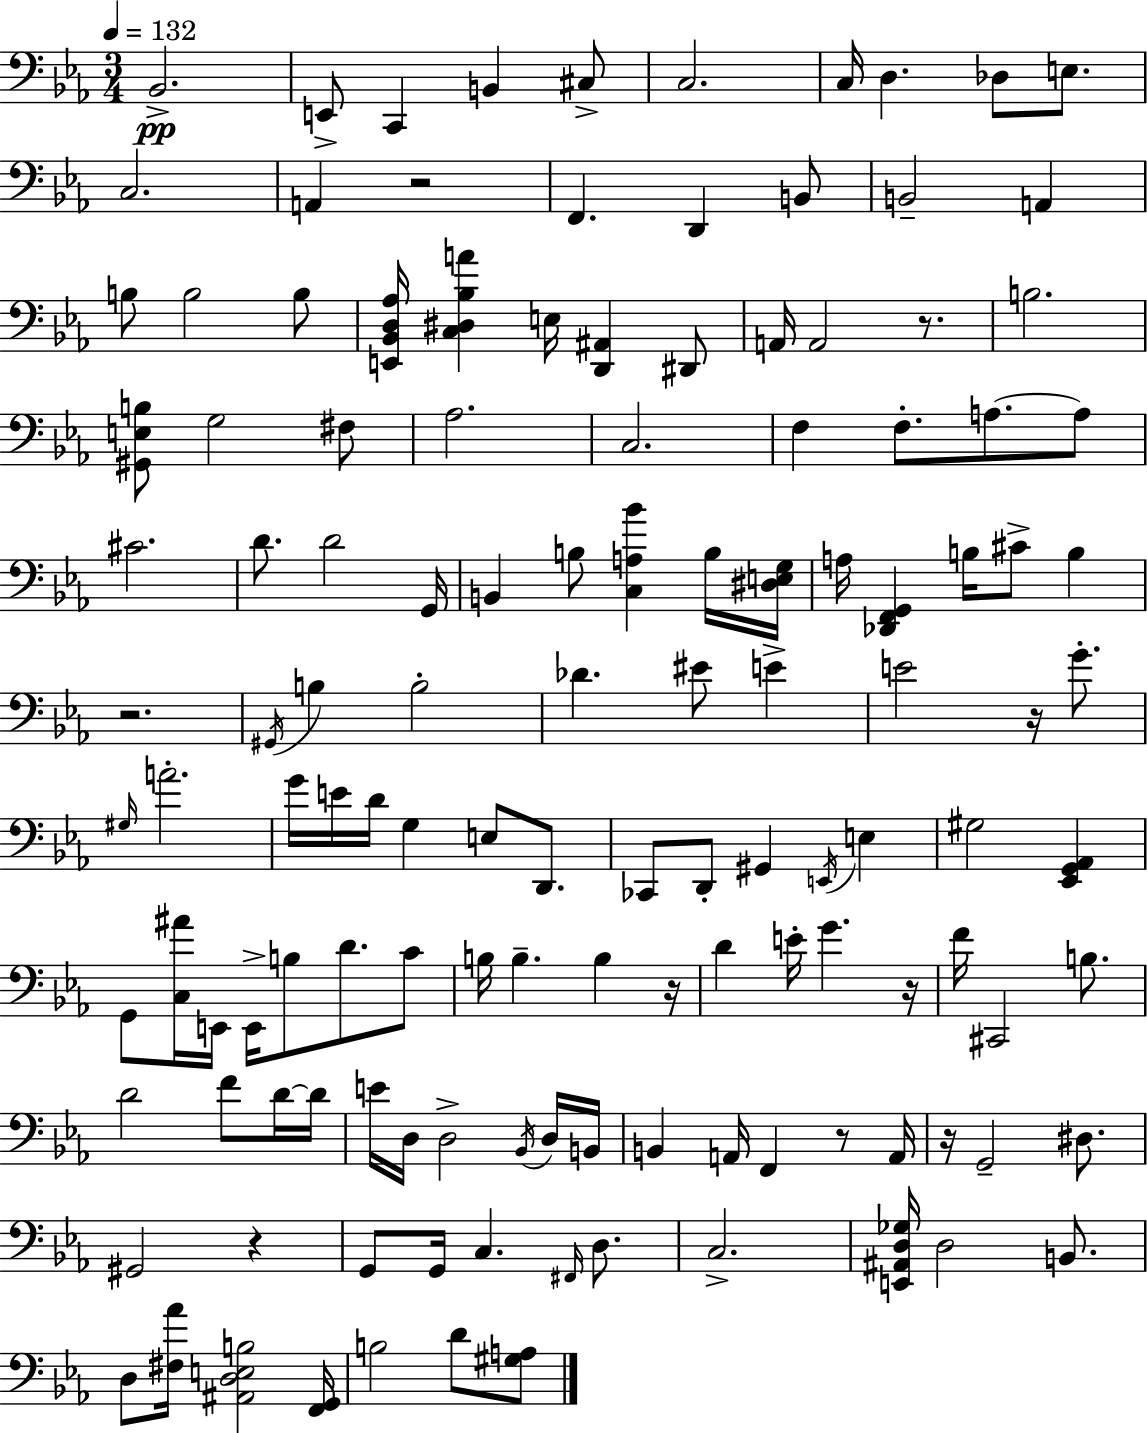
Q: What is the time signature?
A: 3/4